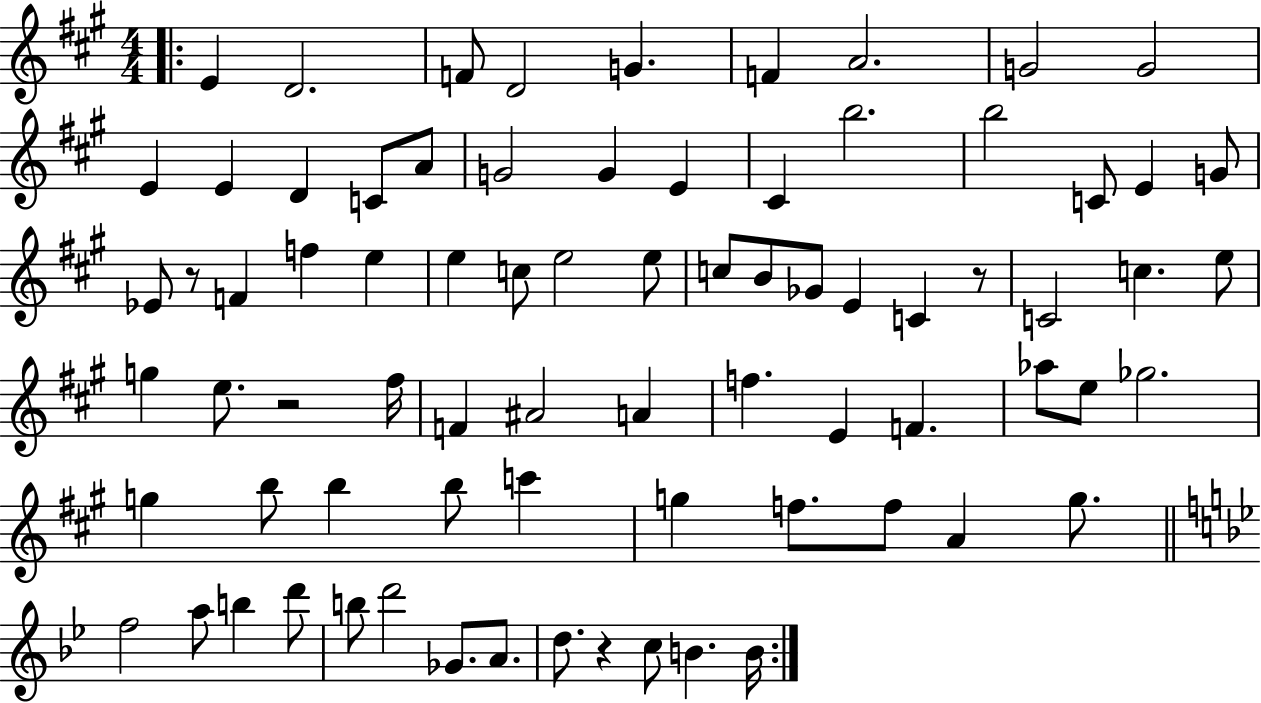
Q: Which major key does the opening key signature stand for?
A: A major